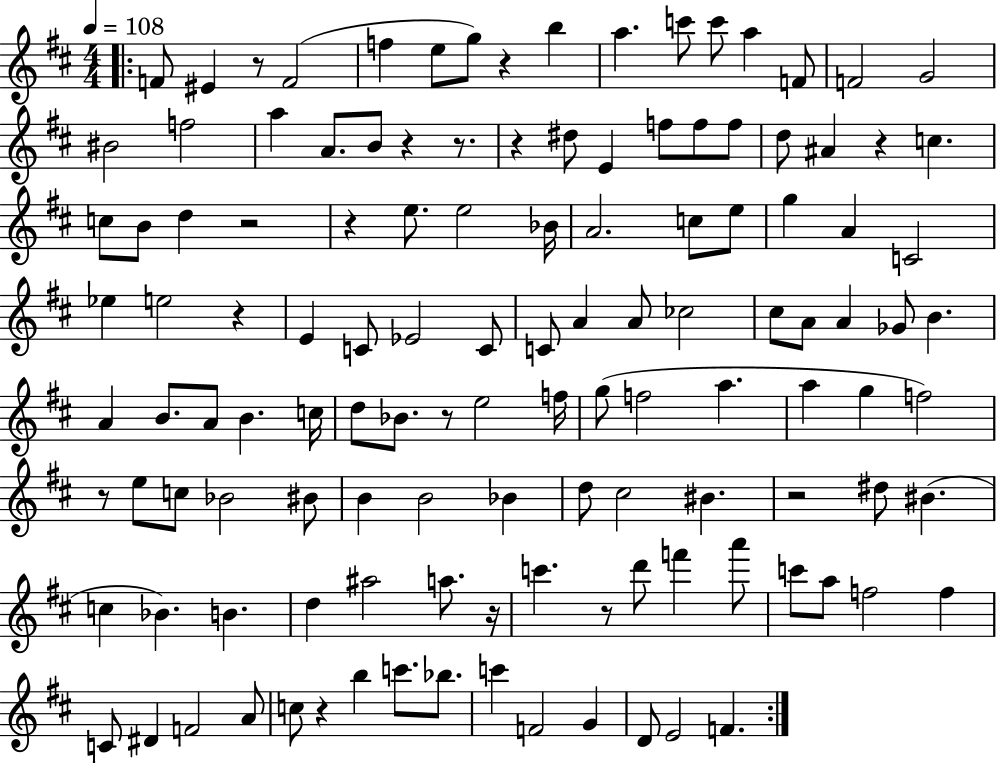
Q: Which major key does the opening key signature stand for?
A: D major